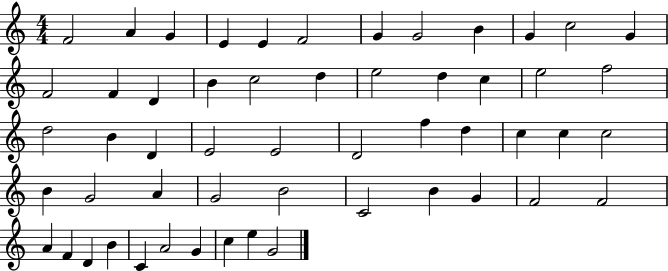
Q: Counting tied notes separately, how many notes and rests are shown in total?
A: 54